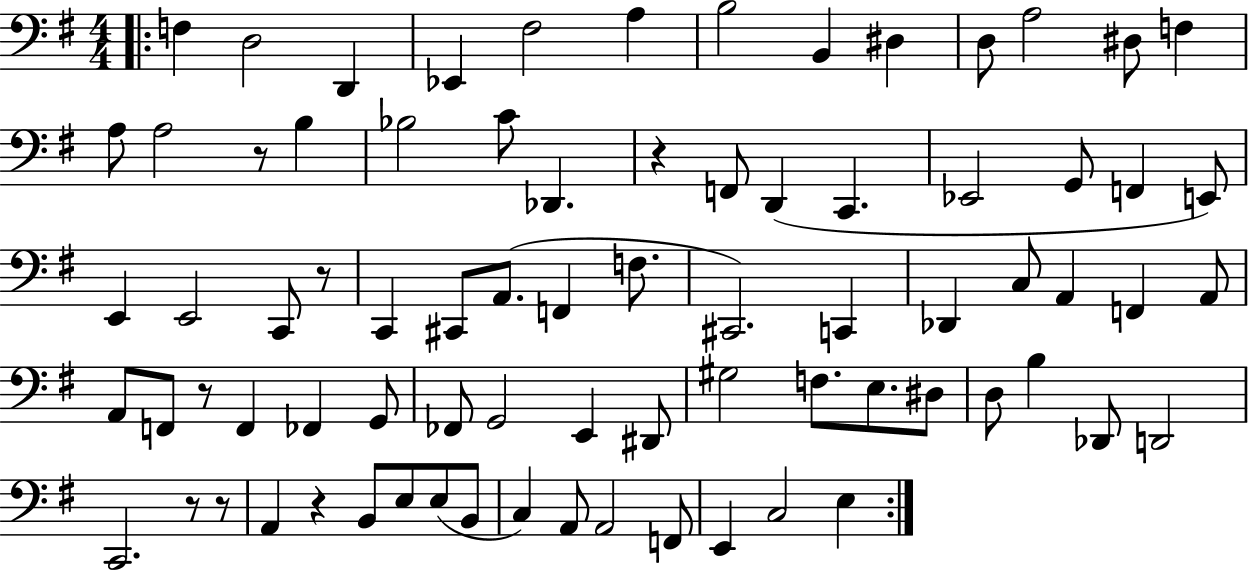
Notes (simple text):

F3/q D3/h D2/q Eb2/q F#3/h A3/q B3/h B2/q D#3/q D3/e A3/h D#3/e F3/q A3/e A3/h R/e B3/q Bb3/h C4/e Db2/q. R/q F2/e D2/q C2/q. Eb2/h G2/e F2/q E2/e E2/q E2/h C2/e R/e C2/q C#2/e A2/e. F2/q F3/e. C#2/h. C2/q Db2/q C3/e A2/q F2/q A2/e A2/e F2/e R/e F2/q Fb2/q G2/e Fb2/e G2/h E2/q D#2/e G#3/h F3/e. E3/e. D#3/e D3/e B3/q Db2/e D2/h C2/h. R/e R/e A2/q R/q B2/e E3/e E3/e B2/e C3/q A2/e A2/h F2/e E2/q C3/h E3/q